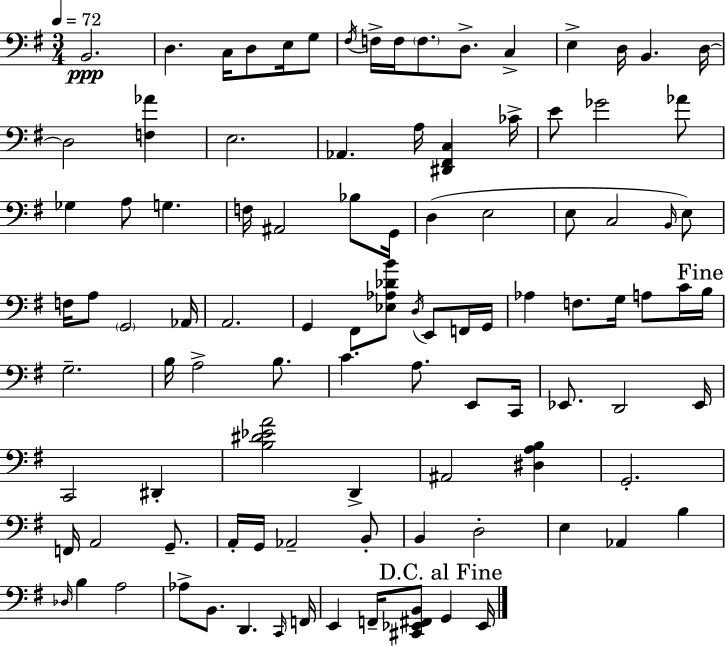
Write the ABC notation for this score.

X:1
T:
M:3/4
L:1/8
Q:1/4=72
K:Em clef=bass
!ppp!B,,6 | D,3 C,/2 D, E,/2 G, | {/F,/2} !accent!=F,/2 =F,/2 =F,3/2 !accent!D,3/2 !accent!C,2 | !accent!E,2 D,/2 B,,3 D,/2- |
D,4 [=F,_A]2 | E,6 | _A,,3 =A,/2 [^D,,F,,C,]2 !accent!_C/2 | E _G4 _A |
_G,2 A, =G,3 | =F,/2 ^A,,4 _B, G,,/2 | (D,2 E,4 | E, C,4 {B,,/2} E,) |
=F,/2 A, G,,4 _A,,/2 | A,,6 | G,,2 F,, [_E,_A,_DB] {/=D,/2} =E,, =F,,/2 G,,/2 | _A,2 =F,3/2 G,/2 =A, C/2 B,/2 "^Fine"|
!tenuto!G,6 | B,/2 !accent!A,4 B,3/2 | C3 A,3/2 E,, C,,/2 | _E,,3/2 D,,4 _E,,/2 |
C,,4 .^D,,2 | [B,^D_EA]4 !accent!=D,,2 | ^A,,4 [^D,=A,B,]2 | .G,,6 |
=F,,/2 A,,4 !tenuto!G,,3/2 | .A,,/2 G,,/2 !tenuto!_A,,4 .B,, | B,,2 .D,4 | E,2 _A,,2 B,2 |
{_D,/2} B,2 A,4 | !accent!_A, B,,3/2 D,,3 {C,,/2} =F,,/2 | E,,2 !tenuto!=F,,/2 [^C,,_E,,^F,,B,,] G,,2 _E,,/2 "^D.C. al Fine"|]